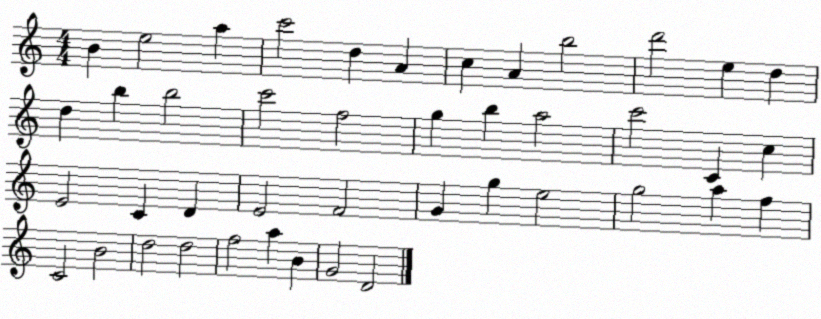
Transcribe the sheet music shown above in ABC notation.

X:1
T:
M:4/4
L:1/8
K:C
B2 e4 a2 | c'4 d2 A2 | c2 A2 b4 | d'4 e2 d2 |
d2 b2 b4 | c'4 f4 | g2 b2 a4 | c'4 C2 c2 |
E4 C2 D2 | E4 F4 | G2 g2 e4 | g4 a2 f2 |
C4 B4 | d4 d4 | f4 a2 B2 | G4 D4 |]